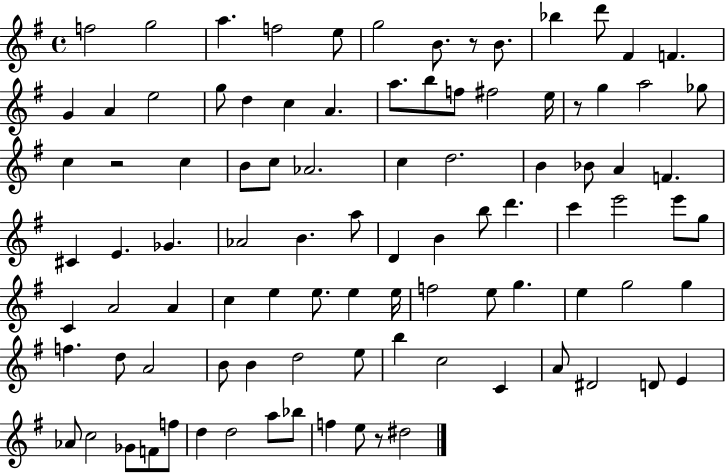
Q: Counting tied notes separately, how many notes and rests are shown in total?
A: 96